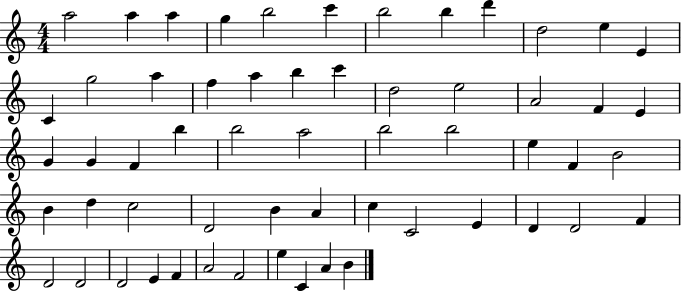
{
  \clef treble
  \numericTimeSignature
  \time 4/4
  \key c \major
  a''2 a''4 a''4 | g''4 b''2 c'''4 | b''2 b''4 d'''4 | d''2 e''4 e'4 | \break c'4 g''2 a''4 | f''4 a''4 b''4 c'''4 | d''2 e''2 | a'2 f'4 e'4 | \break g'4 g'4 f'4 b''4 | b''2 a''2 | b''2 b''2 | e''4 f'4 b'2 | \break b'4 d''4 c''2 | d'2 b'4 a'4 | c''4 c'2 e'4 | d'4 d'2 f'4 | \break d'2 d'2 | d'2 e'4 f'4 | a'2 f'2 | e''4 c'4 a'4 b'4 | \break \bar "|."
}